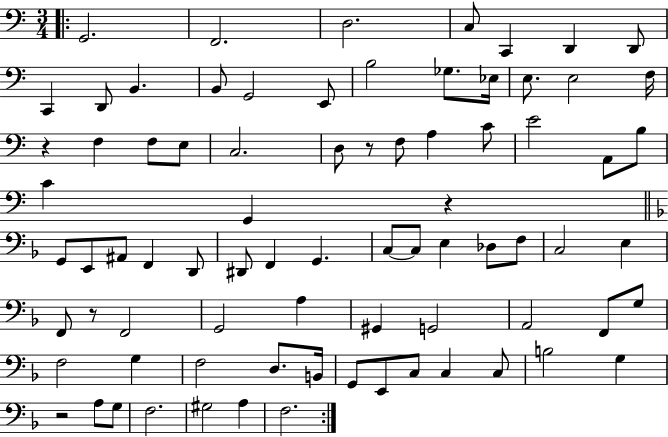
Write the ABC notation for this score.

X:1
T:
M:3/4
L:1/8
K:C clef=bass
|: G,,6 | F,,6 | D,6 | C, C,,2 D,,2 D,, |
C,,2 D,, B,,3 | B,, G,,4 E,, | B,4 _G,3/2 _E,/2 | E,3/2 E,4 F,/2 |
z2 F,2 F, E, | C,6 | D, z F, A,2 C | E4 A,, B, |
C2 G,,2 z2 ||
K:F clef=bass
G,, E,, ^A,, F,,2 D,, | ^D,, F,,2 G,,3 | C,- C, E,2 _D, F, | C,4 E,2 |
F,, z F,,4 | G,,4 A,2 | ^G,,2 =G,,4 | A,,4 F,, G, |
F,4 G,2 | F,4 D,3/2 =B,,/2 | G,, E,, C, C,2 C, | =B,4 G,2 |
z4 A, G, | F,6 | ^G,4 A,2 | F,6 :|